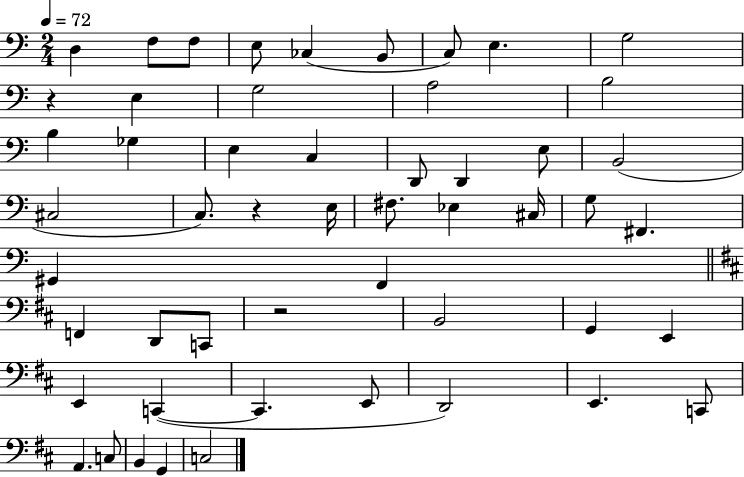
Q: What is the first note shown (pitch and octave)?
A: D3